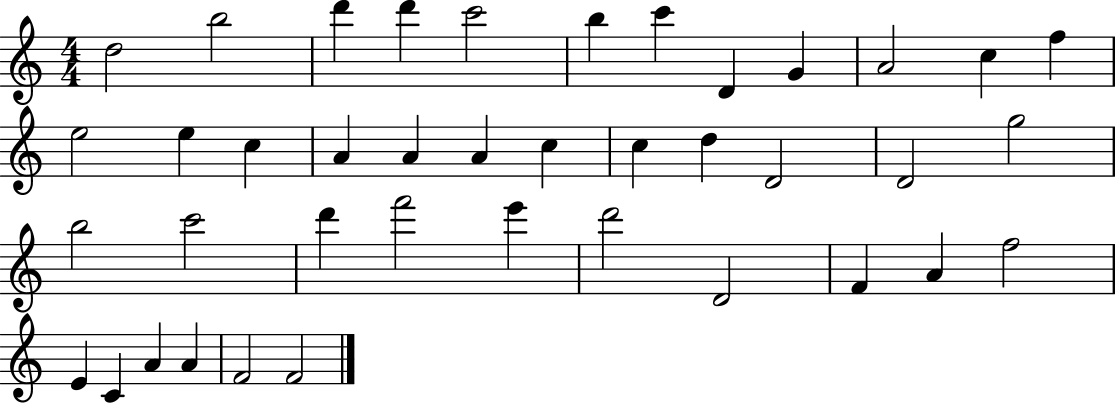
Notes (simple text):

D5/h B5/h D6/q D6/q C6/h B5/q C6/q D4/q G4/q A4/h C5/q F5/q E5/h E5/q C5/q A4/q A4/q A4/q C5/q C5/q D5/q D4/h D4/h G5/h B5/h C6/h D6/q F6/h E6/q D6/h D4/h F4/q A4/q F5/h E4/q C4/q A4/q A4/q F4/h F4/h